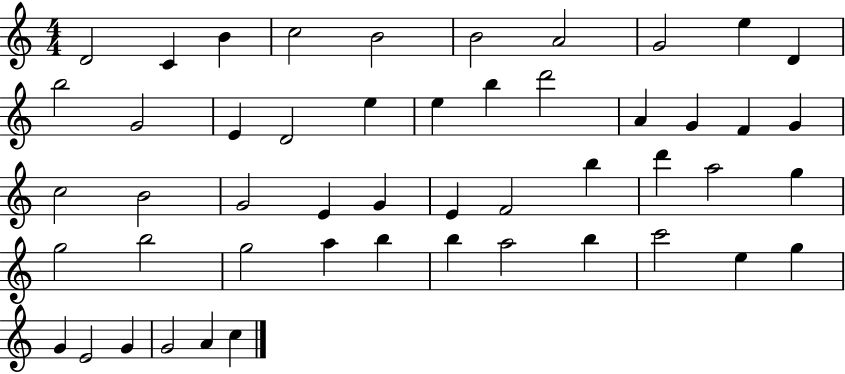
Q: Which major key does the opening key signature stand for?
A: C major